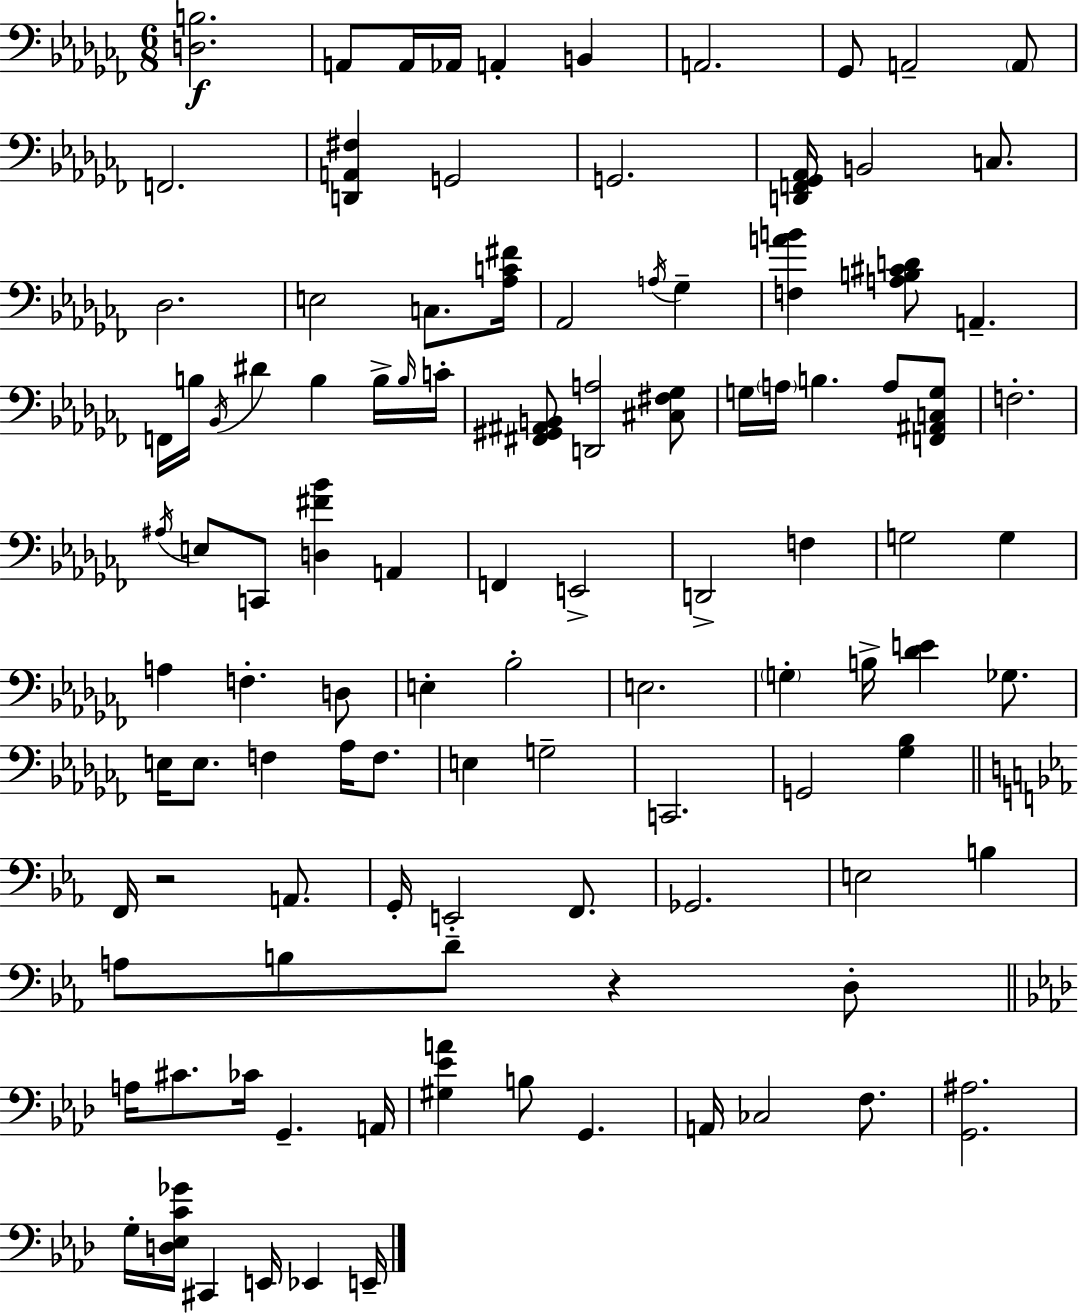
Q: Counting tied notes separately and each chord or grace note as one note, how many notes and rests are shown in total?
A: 107